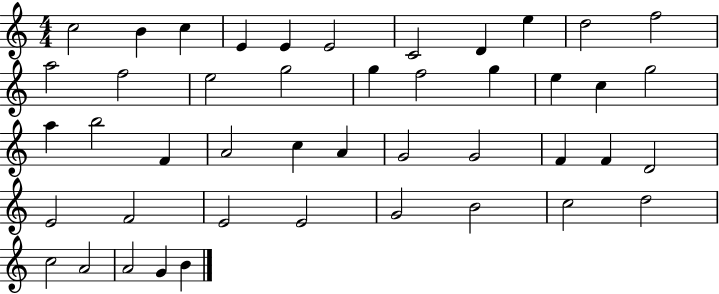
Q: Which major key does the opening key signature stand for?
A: C major